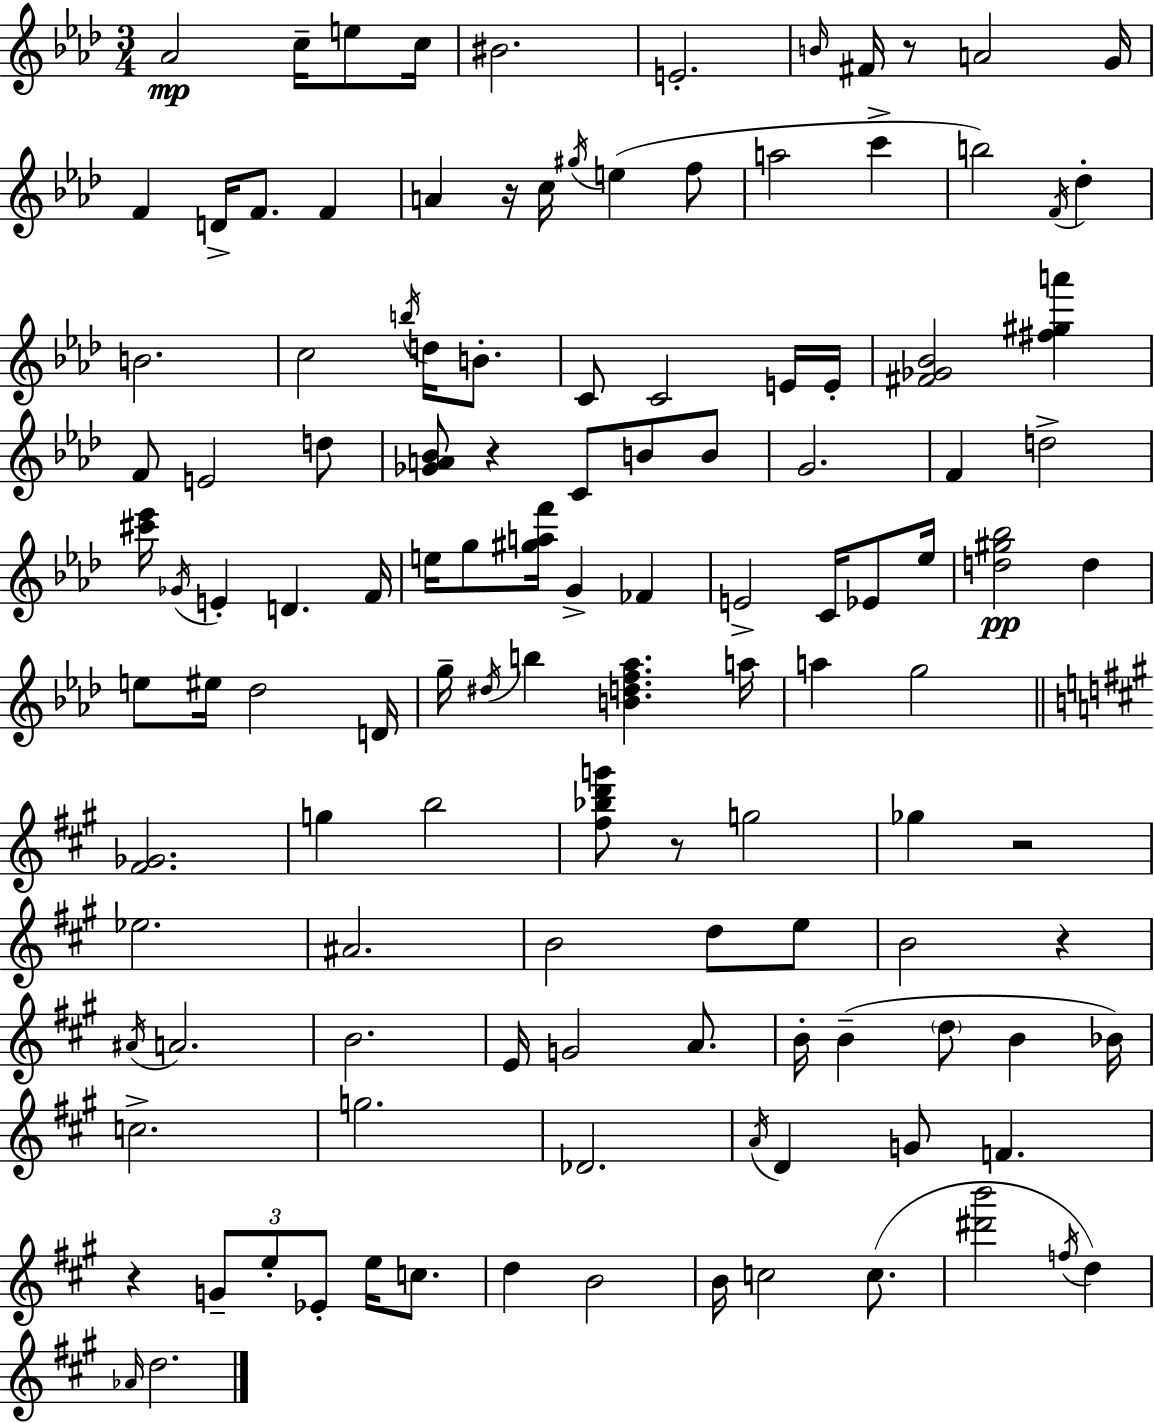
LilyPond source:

{
  \clef treble
  \numericTimeSignature
  \time 3/4
  \key f \minor
  aes'2\mp c''16-- e''8 c''16 | bis'2. | e'2.-. | \grace { b'16 } fis'16 r8 a'2 g'16 | \break f'4 d'16-> f'8. f'4 | a'4 r16 c''16 \acciaccatura { gis''16 } e''4( f''8 | a''2 c'''4-> | b''2) \acciaccatura { f'16 } des''4-. | \break b'2. | c''2 \acciaccatura { b''16 } d''16 b'8.-. | c'8 c'2 e'16 e'16-. | <fis' ges' bes'>2 <fis'' gis'' a'''>4 | \break f'8 e'2 d''8 | <ges' a' bes'>8 r4 c'8 b'8 b'8 | g'2. | f'4 d''2-> | \break <cis''' ees'''>16 \acciaccatura { ges'16 } e'4-. d'4. f'16 | e''16 g''8 <gis'' a'' f'''>16 g'4-> fes'4 | e'2-> c'16 ees'8 ees''16 | <d'' gis'' bes''>2\pp d''4 | \break e''8 eis''16 des''2 d'16 | g''16-- \acciaccatura { dis''16 } b''4 <b' d'' f'' aes''>4. a''16 | a''4 g''2 | \bar "||" \break \key a \major <fis' ges'>2. | g''4 b''2 | <fis'' bes'' d''' g'''>8 r8 g''2 | ges''4 r2 | \break ees''2. | ais'2. | b'2 d''8 e''8 | b'2 r4 | \break \acciaccatura { ais'16 } a'2. | b'2. | e'16 g'2 a'8. | b'16-. b'4--( \parenthesize d''8 b'4 bes'16) | \break c''2.-> | g''2. | des'2. | \acciaccatura { a'16 } d'4 g'8 f'4. | \break r4 \tuplet 3/2 { g'8-- e''8-. ees'8-. } e''16 c''8. | d''4 b'2 | b'16 c''2 c''8.( | <dis''' b'''>2 \acciaccatura { f''16 }) d''4 | \break \grace { aes'16 } d''2. | \bar "|."
}